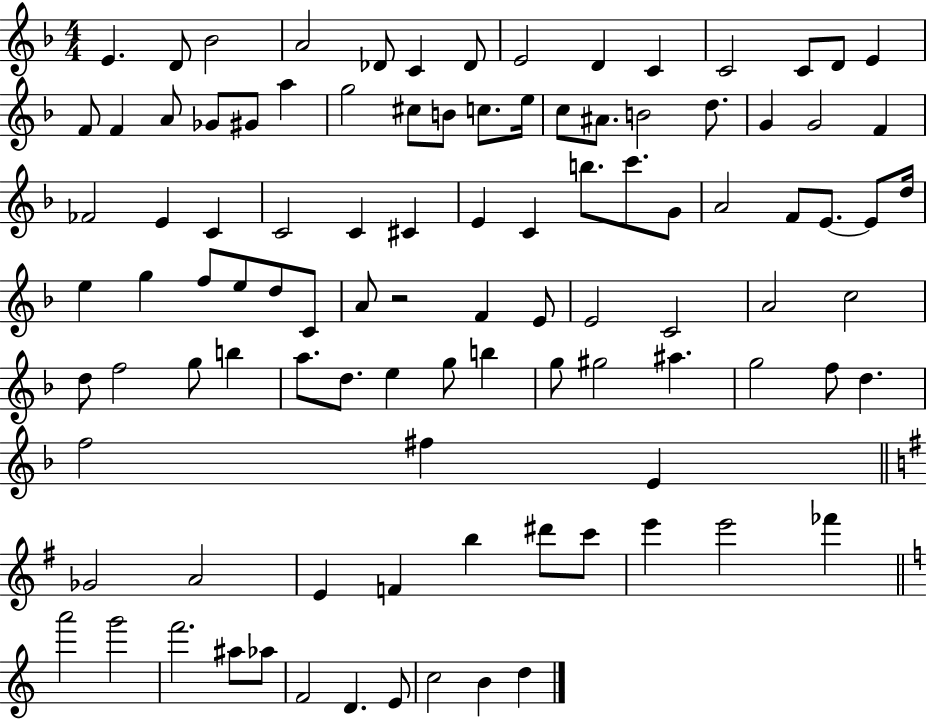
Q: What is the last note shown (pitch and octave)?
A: D5